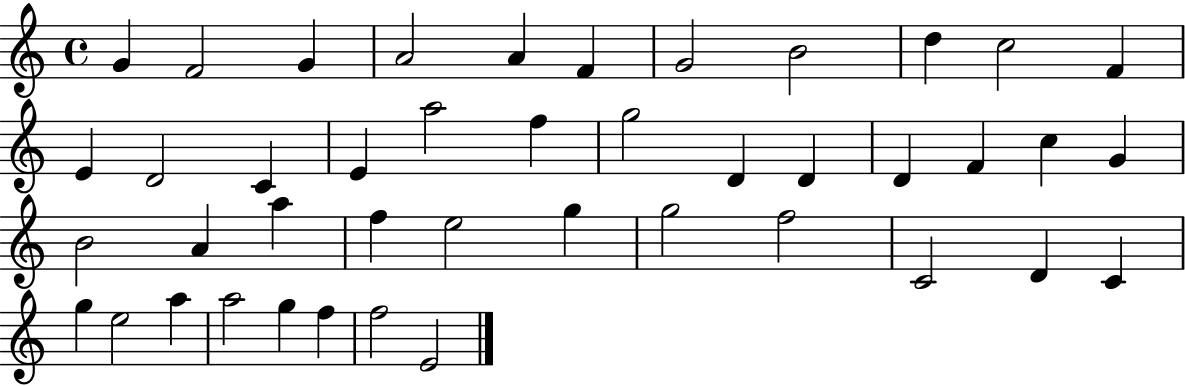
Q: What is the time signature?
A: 4/4